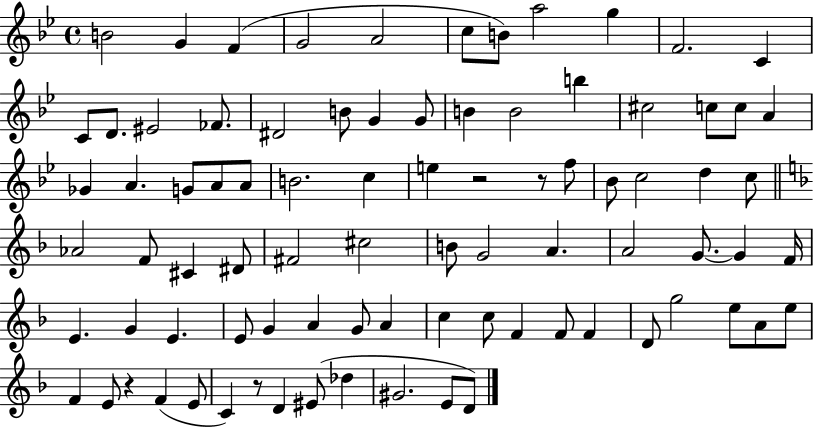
B4/h G4/q F4/q G4/h A4/h C5/e B4/e A5/h G5/q F4/h. C4/q C4/e D4/e. E#4/h Fb4/e. D#4/h B4/e G4/q G4/e B4/q B4/h B5/q C#5/h C5/e C5/e A4/q Gb4/q A4/q. G4/e A4/e A4/e B4/h. C5/q E5/q R/h R/e F5/e Bb4/e C5/h D5/q C5/e Ab4/h F4/e C#4/q D#4/e F#4/h C#5/h B4/e G4/h A4/q. A4/h G4/e. G4/q F4/s E4/q. G4/q E4/q. E4/e G4/q A4/q G4/e A4/q C5/q C5/e F4/q F4/e F4/q D4/e G5/h E5/e A4/e E5/e F4/q E4/e R/q F4/q E4/e C4/q R/e D4/q E#4/e Db5/q G#4/h. E4/e D4/e